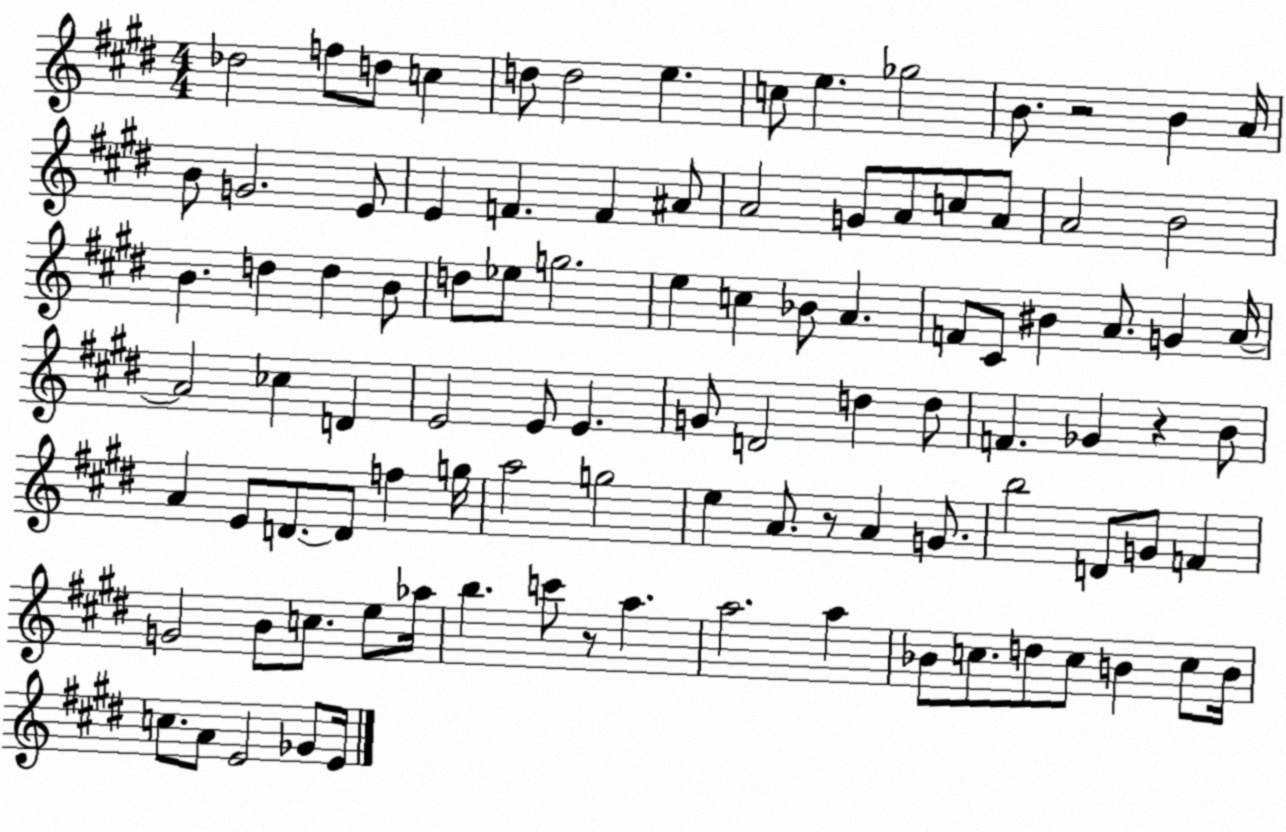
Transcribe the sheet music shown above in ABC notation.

X:1
T:
M:4/4
L:1/8
K:E
_d4 =f =d =c2 | =d =d4 e3 | =c e3 _g4 | B3/2 z4 B2 A/2 |
B =G6 E | E2 =F3 =F2 ^A | A4 =G A =c A | A4 B4 |
B3 =d2 =d2 B | =d _e =g6 | e2 =c2 _B A3 | =F C ^B2 A3/2 =G2 A/2- |
A4 _c2 =D2 | E4 E E3 | =G =D4 =d2 =d | =F3 _G2 z2 B |
A2 E =D3/2- =D =f2 =g/2 | a4 =g4 | e2 A3/2 z A2 =G3/2 | b4 =D =G =F2 |
=G4 B =c3/2 e _a/2 | b3 =c' z a3 | a6 a2 | _B =c3/2 =d =c =B2 =c =B/2 |
=c3/2 A E4 _G E/2 |]